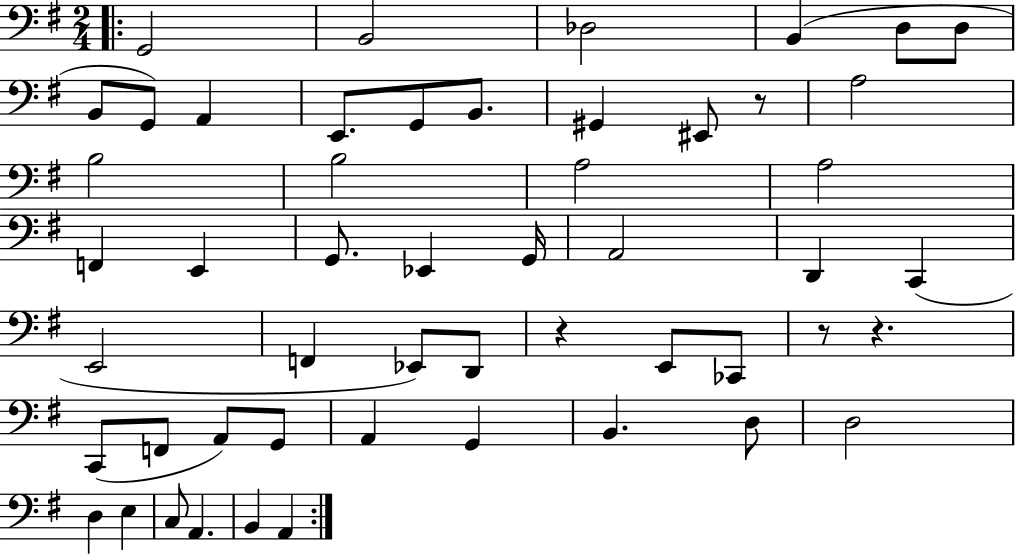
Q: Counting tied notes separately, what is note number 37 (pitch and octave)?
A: G2